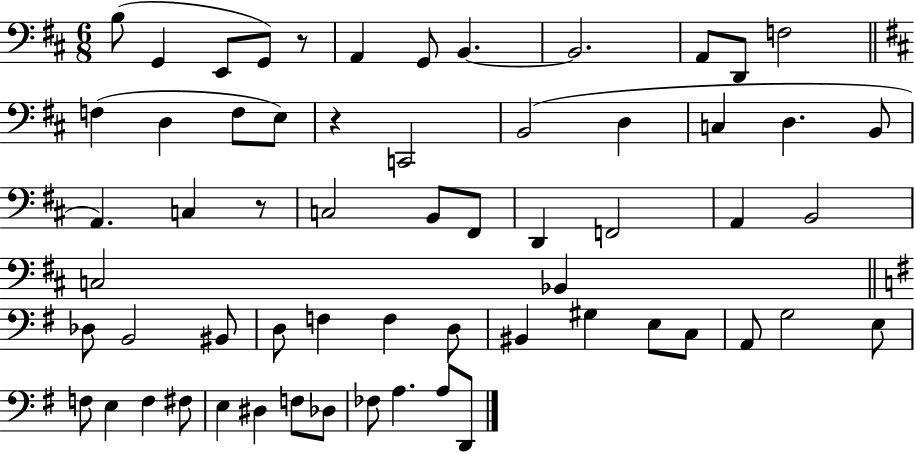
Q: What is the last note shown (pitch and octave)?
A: D2